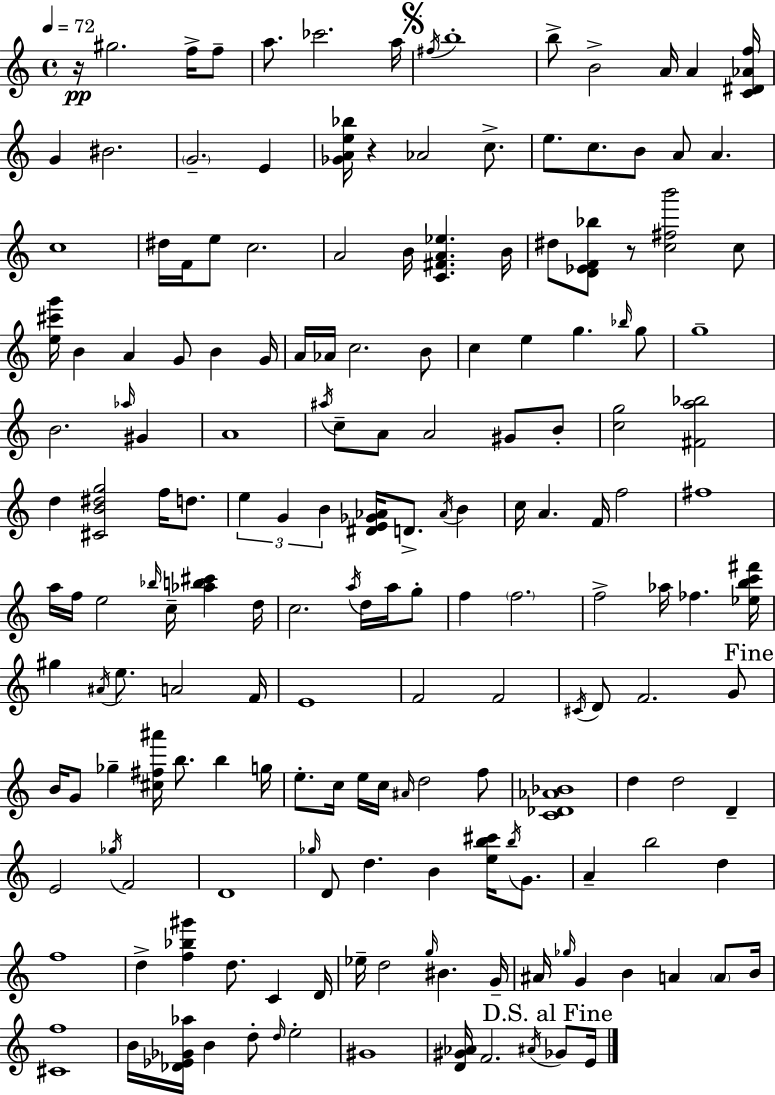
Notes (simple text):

R/s G#5/h. F5/s F5/e A5/e. Cb6/h. A5/s {F#5/s} B5/w B5/e B4/h A4/s A4/q [C4,D#4,Ab4,F5]/s G4/q B#4/h. G4/h. E4/q [Gb4,A4,E5,Bb5]/s R/q Ab4/h C5/e. E5/e. C5/e. B4/e A4/e A4/q. C5/w D#5/s F4/s E5/e C5/h. A4/h B4/s [C4,F#4,A4,Eb5]/q. B4/s D#5/e [D4,Eb4,F4,Bb5]/e R/e [C5,F#5,B6]/h C5/e [E5,C#6,G6]/s B4/q A4/q G4/e B4/q G4/s A4/s Ab4/s C5/h. B4/e C5/q E5/q G5/q. {Bb5/s} G5/e G5/w B4/h. {Ab5/s} G#4/q A4/w {A#5/s} C5/e A4/e A4/h G#4/e B4/e [C5,G5]/h [F#4,A5,Bb5]/h D5/q [C#4,B4,D#5,G5]/h F5/s D5/e. 3(E5/q G4/q B4/q) [D#4,E4,Gb4,Ab4]/s D4/e. {Ab4/s} B4/q C5/s A4/q. F4/s F5/h F#5/w A5/s F5/s E5/h {Bb5/s} C5/s [Ab5,B5,C#6]/q D5/s C5/h. {A5/s} D5/s A5/s G5/e F5/q F5/h. F5/h Ab5/s Fb5/q. [Eb5,B5,C6,F#6]/s G#5/q {A#4/s} E5/e. A4/h F4/s E4/w F4/h F4/h {C#4/s} D4/e F4/h. G4/e B4/s G4/e Gb5/q [C#5,F#5,A#6]/s B5/e. B5/q G5/s E5/e. C5/s E5/s C5/s {A#4/s} D5/h F5/e [C4,Db4,Ab4,Bb4]/w D5/q D5/h D4/q E4/h {Gb5/s} F4/h D4/w {Gb5/s} D4/e D5/q. B4/q [E5,B5,C#6]/s {B5/s} G4/e. A4/q B5/h D5/q F5/w D5/q [F5,Bb5,G#6]/q D5/e. C4/q D4/s Eb5/s D5/h {G5/s} B#4/q. G4/s A#4/s {Gb5/s} G4/q B4/q A4/q A4/e B4/s [C#4,F5]/w B4/s [Db4,Eb4,Gb4,Ab5]/s B4/q D5/e {D5/s} E5/h G#4/w [D4,G#4,Ab4]/s F4/h. {A#4/s} Gb4/e E4/s